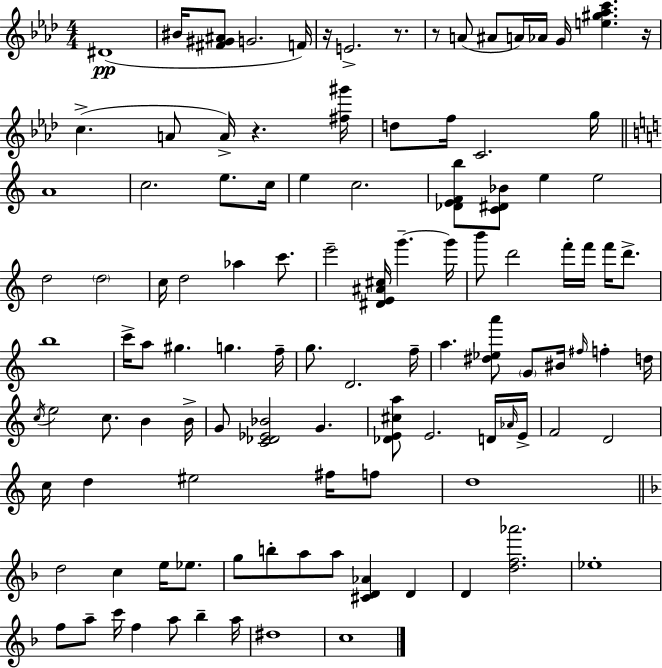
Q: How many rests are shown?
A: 5